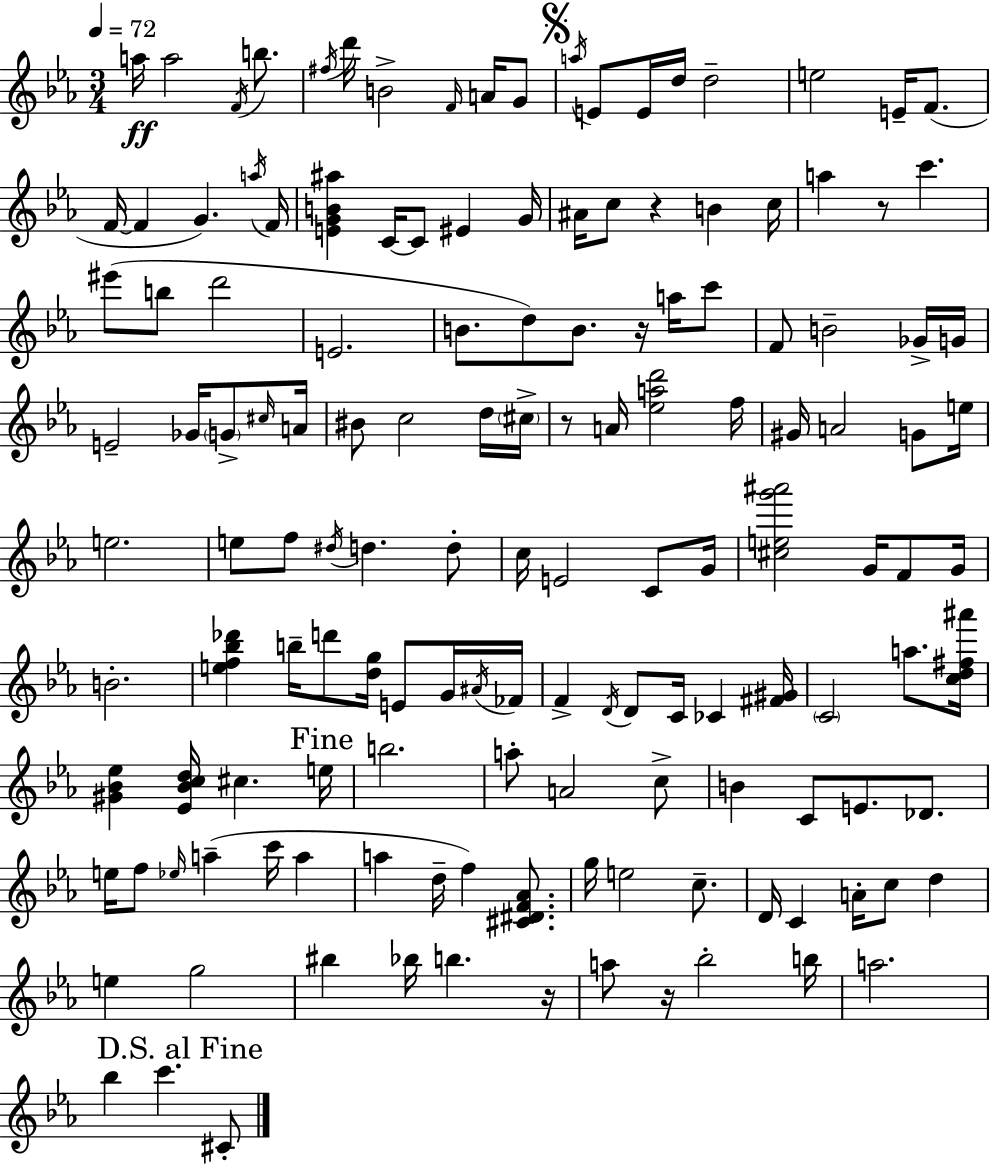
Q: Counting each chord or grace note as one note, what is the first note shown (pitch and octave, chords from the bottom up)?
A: A5